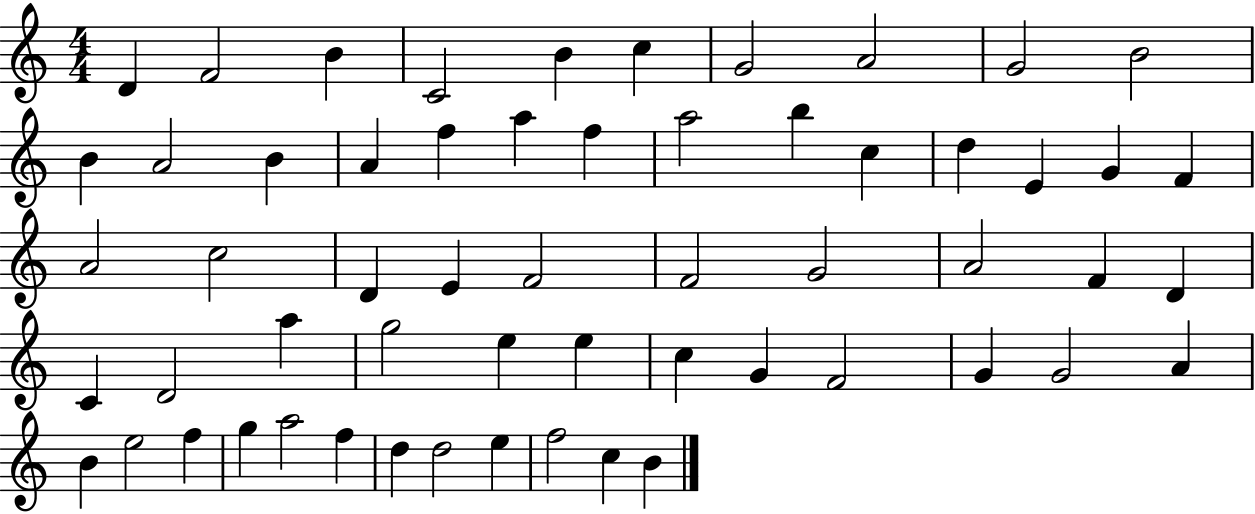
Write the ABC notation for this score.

X:1
T:
M:4/4
L:1/8
K:C
D2 F4 B2 | C4 B2 c2 | G4 A4 | G4 B4 |
B2 A4 B2 | A2 f2 a2 f2 | a4 b2 c2 | d2 E2 G2 F2 |
A4 c4 | D2 E2 F4 | F4 G4 | A4 F2 D2 |
C2 D4 a2 | g4 e2 e2 | c2 G2 F4 | G2 G4 A2 |
B2 e4 f2 | g2 a4 f2 | d2 d4 e2 | f4 c2 B2 |]